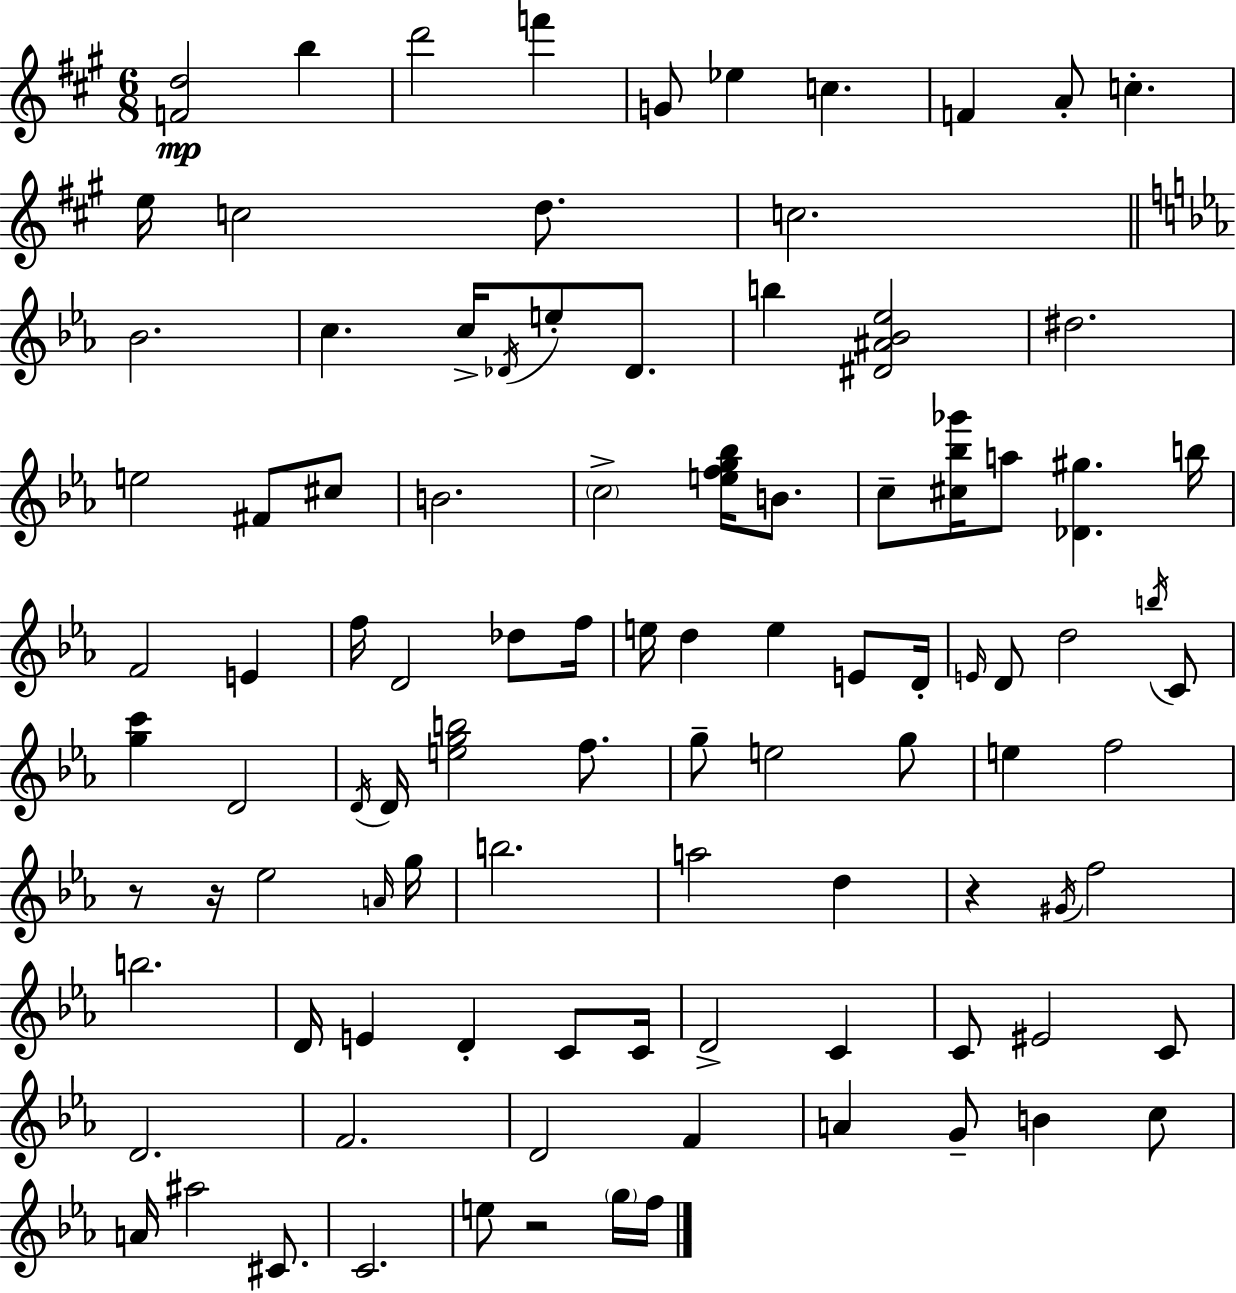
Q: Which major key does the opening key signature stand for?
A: A major